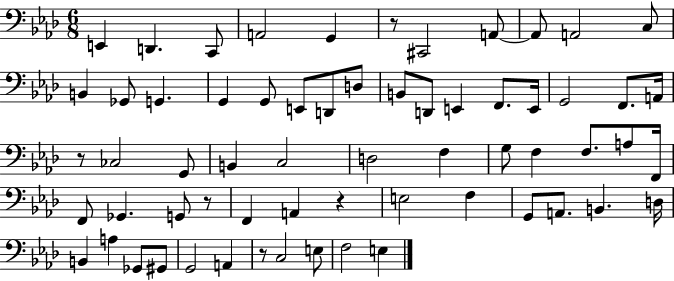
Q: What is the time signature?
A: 6/8